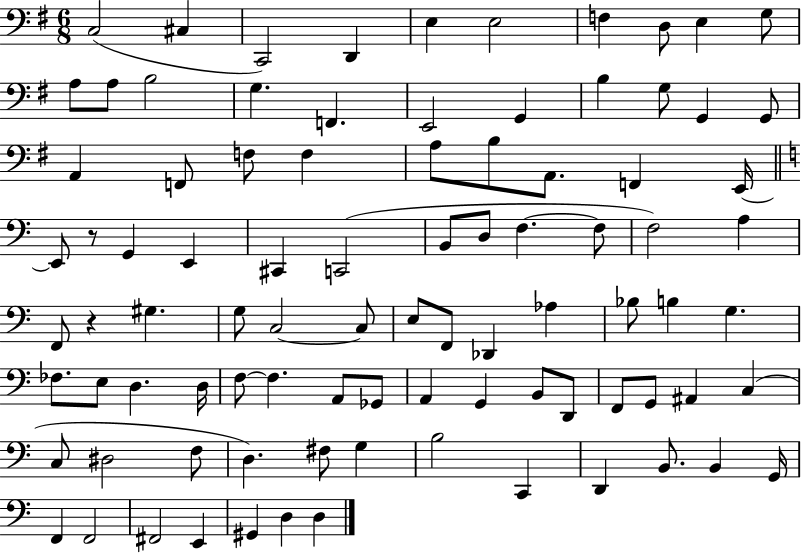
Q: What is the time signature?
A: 6/8